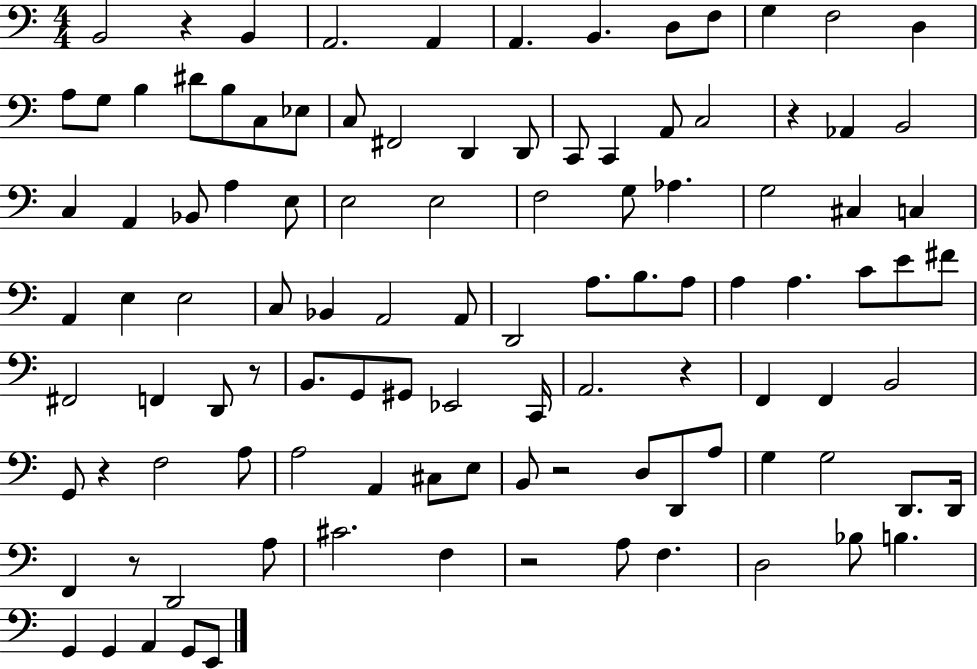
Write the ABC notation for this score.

X:1
T:
M:4/4
L:1/8
K:C clef=bass
B,,4 z2 B,,2 | A,,6 A,,2 | A,,3 B,,3 D, F, | G,2 F,4 D,2 |
A, G, B,2 ^D B, C, _E, | C, ^F,,4 D,,2 D,, | C,, C,,2 A,, C,4 | z2 _A,,2 B,,4 |
C,2 A,,2 _B,, A,2 E, | E,4 E,4 | F,4 G, _A,3 | G,4 ^C,2 =C,2 |
A,,2 E,2 E,4 | C, _B,,2 A,,4 A,, | D,,4 A,3/2 B,3/2 A, | A,2 A,3 C E ^F |
^F,,4 =F,,2 D,, z | B,,3/2 G,, ^G,, _E,,4 C,,/2 | A,,6 z2 | F,,2 F,,2 B,,4 |
G,, z2 F,4 A, | A,4 A,,2 ^C, E, | B,, z4 D, D,, A, | G,2 G,4 D,,3/2 D,,/2 |
F,,2 z D,,4 A, | ^C6 F,2 | z4 A, F,3 | D,4 _B, =B,3 |
G,,2 G,,2 A,,2 G,, E,, |]